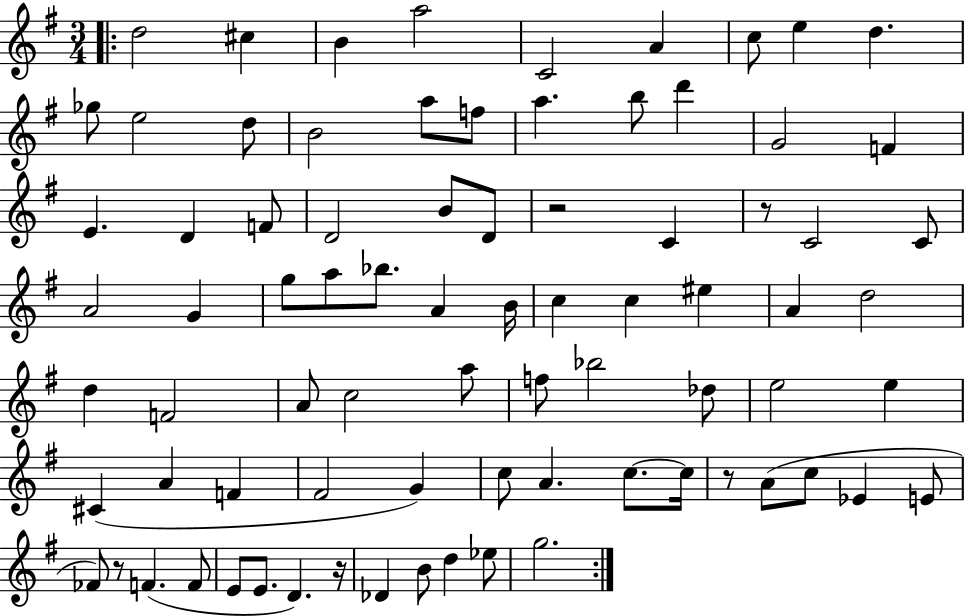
{
  \clef treble
  \numericTimeSignature
  \time 3/4
  \key g \major
  \repeat volta 2 { \bar ".|:" d''2 cis''4 | b'4 a''2 | c'2 a'4 | c''8 e''4 d''4. | \break ges''8 e''2 d''8 | b'2 a''8 f''8 | a''4. b''8 d'''4 | g'2 f'4 | \break e'4. d'4 f'8 | d'2 b'8 d'8 | r2 c'4 | r8 c'2 c'8 | \break a'2 g'4 | g''8 a''8 bes''8. a'4 b'16 | c''4 c''4 eis''4 | a'4 d''2 | \break d''4 f'2 | a'8 c''2 a''8 | f''8 bes''2 des''8 | e''2 e''4 | \break cis'4( a'4 f'4 | fis'2 g'4) | c''8 a'4. c''8.~ c''16 | r8 a'8( c''8 ees'4 e'8 | \break fes'8) r8 f'4.( f'8 | e'8 e'8. d'4.) r16 | des'4 b'8 d''4 ees''8 | g''2. | \break }
}